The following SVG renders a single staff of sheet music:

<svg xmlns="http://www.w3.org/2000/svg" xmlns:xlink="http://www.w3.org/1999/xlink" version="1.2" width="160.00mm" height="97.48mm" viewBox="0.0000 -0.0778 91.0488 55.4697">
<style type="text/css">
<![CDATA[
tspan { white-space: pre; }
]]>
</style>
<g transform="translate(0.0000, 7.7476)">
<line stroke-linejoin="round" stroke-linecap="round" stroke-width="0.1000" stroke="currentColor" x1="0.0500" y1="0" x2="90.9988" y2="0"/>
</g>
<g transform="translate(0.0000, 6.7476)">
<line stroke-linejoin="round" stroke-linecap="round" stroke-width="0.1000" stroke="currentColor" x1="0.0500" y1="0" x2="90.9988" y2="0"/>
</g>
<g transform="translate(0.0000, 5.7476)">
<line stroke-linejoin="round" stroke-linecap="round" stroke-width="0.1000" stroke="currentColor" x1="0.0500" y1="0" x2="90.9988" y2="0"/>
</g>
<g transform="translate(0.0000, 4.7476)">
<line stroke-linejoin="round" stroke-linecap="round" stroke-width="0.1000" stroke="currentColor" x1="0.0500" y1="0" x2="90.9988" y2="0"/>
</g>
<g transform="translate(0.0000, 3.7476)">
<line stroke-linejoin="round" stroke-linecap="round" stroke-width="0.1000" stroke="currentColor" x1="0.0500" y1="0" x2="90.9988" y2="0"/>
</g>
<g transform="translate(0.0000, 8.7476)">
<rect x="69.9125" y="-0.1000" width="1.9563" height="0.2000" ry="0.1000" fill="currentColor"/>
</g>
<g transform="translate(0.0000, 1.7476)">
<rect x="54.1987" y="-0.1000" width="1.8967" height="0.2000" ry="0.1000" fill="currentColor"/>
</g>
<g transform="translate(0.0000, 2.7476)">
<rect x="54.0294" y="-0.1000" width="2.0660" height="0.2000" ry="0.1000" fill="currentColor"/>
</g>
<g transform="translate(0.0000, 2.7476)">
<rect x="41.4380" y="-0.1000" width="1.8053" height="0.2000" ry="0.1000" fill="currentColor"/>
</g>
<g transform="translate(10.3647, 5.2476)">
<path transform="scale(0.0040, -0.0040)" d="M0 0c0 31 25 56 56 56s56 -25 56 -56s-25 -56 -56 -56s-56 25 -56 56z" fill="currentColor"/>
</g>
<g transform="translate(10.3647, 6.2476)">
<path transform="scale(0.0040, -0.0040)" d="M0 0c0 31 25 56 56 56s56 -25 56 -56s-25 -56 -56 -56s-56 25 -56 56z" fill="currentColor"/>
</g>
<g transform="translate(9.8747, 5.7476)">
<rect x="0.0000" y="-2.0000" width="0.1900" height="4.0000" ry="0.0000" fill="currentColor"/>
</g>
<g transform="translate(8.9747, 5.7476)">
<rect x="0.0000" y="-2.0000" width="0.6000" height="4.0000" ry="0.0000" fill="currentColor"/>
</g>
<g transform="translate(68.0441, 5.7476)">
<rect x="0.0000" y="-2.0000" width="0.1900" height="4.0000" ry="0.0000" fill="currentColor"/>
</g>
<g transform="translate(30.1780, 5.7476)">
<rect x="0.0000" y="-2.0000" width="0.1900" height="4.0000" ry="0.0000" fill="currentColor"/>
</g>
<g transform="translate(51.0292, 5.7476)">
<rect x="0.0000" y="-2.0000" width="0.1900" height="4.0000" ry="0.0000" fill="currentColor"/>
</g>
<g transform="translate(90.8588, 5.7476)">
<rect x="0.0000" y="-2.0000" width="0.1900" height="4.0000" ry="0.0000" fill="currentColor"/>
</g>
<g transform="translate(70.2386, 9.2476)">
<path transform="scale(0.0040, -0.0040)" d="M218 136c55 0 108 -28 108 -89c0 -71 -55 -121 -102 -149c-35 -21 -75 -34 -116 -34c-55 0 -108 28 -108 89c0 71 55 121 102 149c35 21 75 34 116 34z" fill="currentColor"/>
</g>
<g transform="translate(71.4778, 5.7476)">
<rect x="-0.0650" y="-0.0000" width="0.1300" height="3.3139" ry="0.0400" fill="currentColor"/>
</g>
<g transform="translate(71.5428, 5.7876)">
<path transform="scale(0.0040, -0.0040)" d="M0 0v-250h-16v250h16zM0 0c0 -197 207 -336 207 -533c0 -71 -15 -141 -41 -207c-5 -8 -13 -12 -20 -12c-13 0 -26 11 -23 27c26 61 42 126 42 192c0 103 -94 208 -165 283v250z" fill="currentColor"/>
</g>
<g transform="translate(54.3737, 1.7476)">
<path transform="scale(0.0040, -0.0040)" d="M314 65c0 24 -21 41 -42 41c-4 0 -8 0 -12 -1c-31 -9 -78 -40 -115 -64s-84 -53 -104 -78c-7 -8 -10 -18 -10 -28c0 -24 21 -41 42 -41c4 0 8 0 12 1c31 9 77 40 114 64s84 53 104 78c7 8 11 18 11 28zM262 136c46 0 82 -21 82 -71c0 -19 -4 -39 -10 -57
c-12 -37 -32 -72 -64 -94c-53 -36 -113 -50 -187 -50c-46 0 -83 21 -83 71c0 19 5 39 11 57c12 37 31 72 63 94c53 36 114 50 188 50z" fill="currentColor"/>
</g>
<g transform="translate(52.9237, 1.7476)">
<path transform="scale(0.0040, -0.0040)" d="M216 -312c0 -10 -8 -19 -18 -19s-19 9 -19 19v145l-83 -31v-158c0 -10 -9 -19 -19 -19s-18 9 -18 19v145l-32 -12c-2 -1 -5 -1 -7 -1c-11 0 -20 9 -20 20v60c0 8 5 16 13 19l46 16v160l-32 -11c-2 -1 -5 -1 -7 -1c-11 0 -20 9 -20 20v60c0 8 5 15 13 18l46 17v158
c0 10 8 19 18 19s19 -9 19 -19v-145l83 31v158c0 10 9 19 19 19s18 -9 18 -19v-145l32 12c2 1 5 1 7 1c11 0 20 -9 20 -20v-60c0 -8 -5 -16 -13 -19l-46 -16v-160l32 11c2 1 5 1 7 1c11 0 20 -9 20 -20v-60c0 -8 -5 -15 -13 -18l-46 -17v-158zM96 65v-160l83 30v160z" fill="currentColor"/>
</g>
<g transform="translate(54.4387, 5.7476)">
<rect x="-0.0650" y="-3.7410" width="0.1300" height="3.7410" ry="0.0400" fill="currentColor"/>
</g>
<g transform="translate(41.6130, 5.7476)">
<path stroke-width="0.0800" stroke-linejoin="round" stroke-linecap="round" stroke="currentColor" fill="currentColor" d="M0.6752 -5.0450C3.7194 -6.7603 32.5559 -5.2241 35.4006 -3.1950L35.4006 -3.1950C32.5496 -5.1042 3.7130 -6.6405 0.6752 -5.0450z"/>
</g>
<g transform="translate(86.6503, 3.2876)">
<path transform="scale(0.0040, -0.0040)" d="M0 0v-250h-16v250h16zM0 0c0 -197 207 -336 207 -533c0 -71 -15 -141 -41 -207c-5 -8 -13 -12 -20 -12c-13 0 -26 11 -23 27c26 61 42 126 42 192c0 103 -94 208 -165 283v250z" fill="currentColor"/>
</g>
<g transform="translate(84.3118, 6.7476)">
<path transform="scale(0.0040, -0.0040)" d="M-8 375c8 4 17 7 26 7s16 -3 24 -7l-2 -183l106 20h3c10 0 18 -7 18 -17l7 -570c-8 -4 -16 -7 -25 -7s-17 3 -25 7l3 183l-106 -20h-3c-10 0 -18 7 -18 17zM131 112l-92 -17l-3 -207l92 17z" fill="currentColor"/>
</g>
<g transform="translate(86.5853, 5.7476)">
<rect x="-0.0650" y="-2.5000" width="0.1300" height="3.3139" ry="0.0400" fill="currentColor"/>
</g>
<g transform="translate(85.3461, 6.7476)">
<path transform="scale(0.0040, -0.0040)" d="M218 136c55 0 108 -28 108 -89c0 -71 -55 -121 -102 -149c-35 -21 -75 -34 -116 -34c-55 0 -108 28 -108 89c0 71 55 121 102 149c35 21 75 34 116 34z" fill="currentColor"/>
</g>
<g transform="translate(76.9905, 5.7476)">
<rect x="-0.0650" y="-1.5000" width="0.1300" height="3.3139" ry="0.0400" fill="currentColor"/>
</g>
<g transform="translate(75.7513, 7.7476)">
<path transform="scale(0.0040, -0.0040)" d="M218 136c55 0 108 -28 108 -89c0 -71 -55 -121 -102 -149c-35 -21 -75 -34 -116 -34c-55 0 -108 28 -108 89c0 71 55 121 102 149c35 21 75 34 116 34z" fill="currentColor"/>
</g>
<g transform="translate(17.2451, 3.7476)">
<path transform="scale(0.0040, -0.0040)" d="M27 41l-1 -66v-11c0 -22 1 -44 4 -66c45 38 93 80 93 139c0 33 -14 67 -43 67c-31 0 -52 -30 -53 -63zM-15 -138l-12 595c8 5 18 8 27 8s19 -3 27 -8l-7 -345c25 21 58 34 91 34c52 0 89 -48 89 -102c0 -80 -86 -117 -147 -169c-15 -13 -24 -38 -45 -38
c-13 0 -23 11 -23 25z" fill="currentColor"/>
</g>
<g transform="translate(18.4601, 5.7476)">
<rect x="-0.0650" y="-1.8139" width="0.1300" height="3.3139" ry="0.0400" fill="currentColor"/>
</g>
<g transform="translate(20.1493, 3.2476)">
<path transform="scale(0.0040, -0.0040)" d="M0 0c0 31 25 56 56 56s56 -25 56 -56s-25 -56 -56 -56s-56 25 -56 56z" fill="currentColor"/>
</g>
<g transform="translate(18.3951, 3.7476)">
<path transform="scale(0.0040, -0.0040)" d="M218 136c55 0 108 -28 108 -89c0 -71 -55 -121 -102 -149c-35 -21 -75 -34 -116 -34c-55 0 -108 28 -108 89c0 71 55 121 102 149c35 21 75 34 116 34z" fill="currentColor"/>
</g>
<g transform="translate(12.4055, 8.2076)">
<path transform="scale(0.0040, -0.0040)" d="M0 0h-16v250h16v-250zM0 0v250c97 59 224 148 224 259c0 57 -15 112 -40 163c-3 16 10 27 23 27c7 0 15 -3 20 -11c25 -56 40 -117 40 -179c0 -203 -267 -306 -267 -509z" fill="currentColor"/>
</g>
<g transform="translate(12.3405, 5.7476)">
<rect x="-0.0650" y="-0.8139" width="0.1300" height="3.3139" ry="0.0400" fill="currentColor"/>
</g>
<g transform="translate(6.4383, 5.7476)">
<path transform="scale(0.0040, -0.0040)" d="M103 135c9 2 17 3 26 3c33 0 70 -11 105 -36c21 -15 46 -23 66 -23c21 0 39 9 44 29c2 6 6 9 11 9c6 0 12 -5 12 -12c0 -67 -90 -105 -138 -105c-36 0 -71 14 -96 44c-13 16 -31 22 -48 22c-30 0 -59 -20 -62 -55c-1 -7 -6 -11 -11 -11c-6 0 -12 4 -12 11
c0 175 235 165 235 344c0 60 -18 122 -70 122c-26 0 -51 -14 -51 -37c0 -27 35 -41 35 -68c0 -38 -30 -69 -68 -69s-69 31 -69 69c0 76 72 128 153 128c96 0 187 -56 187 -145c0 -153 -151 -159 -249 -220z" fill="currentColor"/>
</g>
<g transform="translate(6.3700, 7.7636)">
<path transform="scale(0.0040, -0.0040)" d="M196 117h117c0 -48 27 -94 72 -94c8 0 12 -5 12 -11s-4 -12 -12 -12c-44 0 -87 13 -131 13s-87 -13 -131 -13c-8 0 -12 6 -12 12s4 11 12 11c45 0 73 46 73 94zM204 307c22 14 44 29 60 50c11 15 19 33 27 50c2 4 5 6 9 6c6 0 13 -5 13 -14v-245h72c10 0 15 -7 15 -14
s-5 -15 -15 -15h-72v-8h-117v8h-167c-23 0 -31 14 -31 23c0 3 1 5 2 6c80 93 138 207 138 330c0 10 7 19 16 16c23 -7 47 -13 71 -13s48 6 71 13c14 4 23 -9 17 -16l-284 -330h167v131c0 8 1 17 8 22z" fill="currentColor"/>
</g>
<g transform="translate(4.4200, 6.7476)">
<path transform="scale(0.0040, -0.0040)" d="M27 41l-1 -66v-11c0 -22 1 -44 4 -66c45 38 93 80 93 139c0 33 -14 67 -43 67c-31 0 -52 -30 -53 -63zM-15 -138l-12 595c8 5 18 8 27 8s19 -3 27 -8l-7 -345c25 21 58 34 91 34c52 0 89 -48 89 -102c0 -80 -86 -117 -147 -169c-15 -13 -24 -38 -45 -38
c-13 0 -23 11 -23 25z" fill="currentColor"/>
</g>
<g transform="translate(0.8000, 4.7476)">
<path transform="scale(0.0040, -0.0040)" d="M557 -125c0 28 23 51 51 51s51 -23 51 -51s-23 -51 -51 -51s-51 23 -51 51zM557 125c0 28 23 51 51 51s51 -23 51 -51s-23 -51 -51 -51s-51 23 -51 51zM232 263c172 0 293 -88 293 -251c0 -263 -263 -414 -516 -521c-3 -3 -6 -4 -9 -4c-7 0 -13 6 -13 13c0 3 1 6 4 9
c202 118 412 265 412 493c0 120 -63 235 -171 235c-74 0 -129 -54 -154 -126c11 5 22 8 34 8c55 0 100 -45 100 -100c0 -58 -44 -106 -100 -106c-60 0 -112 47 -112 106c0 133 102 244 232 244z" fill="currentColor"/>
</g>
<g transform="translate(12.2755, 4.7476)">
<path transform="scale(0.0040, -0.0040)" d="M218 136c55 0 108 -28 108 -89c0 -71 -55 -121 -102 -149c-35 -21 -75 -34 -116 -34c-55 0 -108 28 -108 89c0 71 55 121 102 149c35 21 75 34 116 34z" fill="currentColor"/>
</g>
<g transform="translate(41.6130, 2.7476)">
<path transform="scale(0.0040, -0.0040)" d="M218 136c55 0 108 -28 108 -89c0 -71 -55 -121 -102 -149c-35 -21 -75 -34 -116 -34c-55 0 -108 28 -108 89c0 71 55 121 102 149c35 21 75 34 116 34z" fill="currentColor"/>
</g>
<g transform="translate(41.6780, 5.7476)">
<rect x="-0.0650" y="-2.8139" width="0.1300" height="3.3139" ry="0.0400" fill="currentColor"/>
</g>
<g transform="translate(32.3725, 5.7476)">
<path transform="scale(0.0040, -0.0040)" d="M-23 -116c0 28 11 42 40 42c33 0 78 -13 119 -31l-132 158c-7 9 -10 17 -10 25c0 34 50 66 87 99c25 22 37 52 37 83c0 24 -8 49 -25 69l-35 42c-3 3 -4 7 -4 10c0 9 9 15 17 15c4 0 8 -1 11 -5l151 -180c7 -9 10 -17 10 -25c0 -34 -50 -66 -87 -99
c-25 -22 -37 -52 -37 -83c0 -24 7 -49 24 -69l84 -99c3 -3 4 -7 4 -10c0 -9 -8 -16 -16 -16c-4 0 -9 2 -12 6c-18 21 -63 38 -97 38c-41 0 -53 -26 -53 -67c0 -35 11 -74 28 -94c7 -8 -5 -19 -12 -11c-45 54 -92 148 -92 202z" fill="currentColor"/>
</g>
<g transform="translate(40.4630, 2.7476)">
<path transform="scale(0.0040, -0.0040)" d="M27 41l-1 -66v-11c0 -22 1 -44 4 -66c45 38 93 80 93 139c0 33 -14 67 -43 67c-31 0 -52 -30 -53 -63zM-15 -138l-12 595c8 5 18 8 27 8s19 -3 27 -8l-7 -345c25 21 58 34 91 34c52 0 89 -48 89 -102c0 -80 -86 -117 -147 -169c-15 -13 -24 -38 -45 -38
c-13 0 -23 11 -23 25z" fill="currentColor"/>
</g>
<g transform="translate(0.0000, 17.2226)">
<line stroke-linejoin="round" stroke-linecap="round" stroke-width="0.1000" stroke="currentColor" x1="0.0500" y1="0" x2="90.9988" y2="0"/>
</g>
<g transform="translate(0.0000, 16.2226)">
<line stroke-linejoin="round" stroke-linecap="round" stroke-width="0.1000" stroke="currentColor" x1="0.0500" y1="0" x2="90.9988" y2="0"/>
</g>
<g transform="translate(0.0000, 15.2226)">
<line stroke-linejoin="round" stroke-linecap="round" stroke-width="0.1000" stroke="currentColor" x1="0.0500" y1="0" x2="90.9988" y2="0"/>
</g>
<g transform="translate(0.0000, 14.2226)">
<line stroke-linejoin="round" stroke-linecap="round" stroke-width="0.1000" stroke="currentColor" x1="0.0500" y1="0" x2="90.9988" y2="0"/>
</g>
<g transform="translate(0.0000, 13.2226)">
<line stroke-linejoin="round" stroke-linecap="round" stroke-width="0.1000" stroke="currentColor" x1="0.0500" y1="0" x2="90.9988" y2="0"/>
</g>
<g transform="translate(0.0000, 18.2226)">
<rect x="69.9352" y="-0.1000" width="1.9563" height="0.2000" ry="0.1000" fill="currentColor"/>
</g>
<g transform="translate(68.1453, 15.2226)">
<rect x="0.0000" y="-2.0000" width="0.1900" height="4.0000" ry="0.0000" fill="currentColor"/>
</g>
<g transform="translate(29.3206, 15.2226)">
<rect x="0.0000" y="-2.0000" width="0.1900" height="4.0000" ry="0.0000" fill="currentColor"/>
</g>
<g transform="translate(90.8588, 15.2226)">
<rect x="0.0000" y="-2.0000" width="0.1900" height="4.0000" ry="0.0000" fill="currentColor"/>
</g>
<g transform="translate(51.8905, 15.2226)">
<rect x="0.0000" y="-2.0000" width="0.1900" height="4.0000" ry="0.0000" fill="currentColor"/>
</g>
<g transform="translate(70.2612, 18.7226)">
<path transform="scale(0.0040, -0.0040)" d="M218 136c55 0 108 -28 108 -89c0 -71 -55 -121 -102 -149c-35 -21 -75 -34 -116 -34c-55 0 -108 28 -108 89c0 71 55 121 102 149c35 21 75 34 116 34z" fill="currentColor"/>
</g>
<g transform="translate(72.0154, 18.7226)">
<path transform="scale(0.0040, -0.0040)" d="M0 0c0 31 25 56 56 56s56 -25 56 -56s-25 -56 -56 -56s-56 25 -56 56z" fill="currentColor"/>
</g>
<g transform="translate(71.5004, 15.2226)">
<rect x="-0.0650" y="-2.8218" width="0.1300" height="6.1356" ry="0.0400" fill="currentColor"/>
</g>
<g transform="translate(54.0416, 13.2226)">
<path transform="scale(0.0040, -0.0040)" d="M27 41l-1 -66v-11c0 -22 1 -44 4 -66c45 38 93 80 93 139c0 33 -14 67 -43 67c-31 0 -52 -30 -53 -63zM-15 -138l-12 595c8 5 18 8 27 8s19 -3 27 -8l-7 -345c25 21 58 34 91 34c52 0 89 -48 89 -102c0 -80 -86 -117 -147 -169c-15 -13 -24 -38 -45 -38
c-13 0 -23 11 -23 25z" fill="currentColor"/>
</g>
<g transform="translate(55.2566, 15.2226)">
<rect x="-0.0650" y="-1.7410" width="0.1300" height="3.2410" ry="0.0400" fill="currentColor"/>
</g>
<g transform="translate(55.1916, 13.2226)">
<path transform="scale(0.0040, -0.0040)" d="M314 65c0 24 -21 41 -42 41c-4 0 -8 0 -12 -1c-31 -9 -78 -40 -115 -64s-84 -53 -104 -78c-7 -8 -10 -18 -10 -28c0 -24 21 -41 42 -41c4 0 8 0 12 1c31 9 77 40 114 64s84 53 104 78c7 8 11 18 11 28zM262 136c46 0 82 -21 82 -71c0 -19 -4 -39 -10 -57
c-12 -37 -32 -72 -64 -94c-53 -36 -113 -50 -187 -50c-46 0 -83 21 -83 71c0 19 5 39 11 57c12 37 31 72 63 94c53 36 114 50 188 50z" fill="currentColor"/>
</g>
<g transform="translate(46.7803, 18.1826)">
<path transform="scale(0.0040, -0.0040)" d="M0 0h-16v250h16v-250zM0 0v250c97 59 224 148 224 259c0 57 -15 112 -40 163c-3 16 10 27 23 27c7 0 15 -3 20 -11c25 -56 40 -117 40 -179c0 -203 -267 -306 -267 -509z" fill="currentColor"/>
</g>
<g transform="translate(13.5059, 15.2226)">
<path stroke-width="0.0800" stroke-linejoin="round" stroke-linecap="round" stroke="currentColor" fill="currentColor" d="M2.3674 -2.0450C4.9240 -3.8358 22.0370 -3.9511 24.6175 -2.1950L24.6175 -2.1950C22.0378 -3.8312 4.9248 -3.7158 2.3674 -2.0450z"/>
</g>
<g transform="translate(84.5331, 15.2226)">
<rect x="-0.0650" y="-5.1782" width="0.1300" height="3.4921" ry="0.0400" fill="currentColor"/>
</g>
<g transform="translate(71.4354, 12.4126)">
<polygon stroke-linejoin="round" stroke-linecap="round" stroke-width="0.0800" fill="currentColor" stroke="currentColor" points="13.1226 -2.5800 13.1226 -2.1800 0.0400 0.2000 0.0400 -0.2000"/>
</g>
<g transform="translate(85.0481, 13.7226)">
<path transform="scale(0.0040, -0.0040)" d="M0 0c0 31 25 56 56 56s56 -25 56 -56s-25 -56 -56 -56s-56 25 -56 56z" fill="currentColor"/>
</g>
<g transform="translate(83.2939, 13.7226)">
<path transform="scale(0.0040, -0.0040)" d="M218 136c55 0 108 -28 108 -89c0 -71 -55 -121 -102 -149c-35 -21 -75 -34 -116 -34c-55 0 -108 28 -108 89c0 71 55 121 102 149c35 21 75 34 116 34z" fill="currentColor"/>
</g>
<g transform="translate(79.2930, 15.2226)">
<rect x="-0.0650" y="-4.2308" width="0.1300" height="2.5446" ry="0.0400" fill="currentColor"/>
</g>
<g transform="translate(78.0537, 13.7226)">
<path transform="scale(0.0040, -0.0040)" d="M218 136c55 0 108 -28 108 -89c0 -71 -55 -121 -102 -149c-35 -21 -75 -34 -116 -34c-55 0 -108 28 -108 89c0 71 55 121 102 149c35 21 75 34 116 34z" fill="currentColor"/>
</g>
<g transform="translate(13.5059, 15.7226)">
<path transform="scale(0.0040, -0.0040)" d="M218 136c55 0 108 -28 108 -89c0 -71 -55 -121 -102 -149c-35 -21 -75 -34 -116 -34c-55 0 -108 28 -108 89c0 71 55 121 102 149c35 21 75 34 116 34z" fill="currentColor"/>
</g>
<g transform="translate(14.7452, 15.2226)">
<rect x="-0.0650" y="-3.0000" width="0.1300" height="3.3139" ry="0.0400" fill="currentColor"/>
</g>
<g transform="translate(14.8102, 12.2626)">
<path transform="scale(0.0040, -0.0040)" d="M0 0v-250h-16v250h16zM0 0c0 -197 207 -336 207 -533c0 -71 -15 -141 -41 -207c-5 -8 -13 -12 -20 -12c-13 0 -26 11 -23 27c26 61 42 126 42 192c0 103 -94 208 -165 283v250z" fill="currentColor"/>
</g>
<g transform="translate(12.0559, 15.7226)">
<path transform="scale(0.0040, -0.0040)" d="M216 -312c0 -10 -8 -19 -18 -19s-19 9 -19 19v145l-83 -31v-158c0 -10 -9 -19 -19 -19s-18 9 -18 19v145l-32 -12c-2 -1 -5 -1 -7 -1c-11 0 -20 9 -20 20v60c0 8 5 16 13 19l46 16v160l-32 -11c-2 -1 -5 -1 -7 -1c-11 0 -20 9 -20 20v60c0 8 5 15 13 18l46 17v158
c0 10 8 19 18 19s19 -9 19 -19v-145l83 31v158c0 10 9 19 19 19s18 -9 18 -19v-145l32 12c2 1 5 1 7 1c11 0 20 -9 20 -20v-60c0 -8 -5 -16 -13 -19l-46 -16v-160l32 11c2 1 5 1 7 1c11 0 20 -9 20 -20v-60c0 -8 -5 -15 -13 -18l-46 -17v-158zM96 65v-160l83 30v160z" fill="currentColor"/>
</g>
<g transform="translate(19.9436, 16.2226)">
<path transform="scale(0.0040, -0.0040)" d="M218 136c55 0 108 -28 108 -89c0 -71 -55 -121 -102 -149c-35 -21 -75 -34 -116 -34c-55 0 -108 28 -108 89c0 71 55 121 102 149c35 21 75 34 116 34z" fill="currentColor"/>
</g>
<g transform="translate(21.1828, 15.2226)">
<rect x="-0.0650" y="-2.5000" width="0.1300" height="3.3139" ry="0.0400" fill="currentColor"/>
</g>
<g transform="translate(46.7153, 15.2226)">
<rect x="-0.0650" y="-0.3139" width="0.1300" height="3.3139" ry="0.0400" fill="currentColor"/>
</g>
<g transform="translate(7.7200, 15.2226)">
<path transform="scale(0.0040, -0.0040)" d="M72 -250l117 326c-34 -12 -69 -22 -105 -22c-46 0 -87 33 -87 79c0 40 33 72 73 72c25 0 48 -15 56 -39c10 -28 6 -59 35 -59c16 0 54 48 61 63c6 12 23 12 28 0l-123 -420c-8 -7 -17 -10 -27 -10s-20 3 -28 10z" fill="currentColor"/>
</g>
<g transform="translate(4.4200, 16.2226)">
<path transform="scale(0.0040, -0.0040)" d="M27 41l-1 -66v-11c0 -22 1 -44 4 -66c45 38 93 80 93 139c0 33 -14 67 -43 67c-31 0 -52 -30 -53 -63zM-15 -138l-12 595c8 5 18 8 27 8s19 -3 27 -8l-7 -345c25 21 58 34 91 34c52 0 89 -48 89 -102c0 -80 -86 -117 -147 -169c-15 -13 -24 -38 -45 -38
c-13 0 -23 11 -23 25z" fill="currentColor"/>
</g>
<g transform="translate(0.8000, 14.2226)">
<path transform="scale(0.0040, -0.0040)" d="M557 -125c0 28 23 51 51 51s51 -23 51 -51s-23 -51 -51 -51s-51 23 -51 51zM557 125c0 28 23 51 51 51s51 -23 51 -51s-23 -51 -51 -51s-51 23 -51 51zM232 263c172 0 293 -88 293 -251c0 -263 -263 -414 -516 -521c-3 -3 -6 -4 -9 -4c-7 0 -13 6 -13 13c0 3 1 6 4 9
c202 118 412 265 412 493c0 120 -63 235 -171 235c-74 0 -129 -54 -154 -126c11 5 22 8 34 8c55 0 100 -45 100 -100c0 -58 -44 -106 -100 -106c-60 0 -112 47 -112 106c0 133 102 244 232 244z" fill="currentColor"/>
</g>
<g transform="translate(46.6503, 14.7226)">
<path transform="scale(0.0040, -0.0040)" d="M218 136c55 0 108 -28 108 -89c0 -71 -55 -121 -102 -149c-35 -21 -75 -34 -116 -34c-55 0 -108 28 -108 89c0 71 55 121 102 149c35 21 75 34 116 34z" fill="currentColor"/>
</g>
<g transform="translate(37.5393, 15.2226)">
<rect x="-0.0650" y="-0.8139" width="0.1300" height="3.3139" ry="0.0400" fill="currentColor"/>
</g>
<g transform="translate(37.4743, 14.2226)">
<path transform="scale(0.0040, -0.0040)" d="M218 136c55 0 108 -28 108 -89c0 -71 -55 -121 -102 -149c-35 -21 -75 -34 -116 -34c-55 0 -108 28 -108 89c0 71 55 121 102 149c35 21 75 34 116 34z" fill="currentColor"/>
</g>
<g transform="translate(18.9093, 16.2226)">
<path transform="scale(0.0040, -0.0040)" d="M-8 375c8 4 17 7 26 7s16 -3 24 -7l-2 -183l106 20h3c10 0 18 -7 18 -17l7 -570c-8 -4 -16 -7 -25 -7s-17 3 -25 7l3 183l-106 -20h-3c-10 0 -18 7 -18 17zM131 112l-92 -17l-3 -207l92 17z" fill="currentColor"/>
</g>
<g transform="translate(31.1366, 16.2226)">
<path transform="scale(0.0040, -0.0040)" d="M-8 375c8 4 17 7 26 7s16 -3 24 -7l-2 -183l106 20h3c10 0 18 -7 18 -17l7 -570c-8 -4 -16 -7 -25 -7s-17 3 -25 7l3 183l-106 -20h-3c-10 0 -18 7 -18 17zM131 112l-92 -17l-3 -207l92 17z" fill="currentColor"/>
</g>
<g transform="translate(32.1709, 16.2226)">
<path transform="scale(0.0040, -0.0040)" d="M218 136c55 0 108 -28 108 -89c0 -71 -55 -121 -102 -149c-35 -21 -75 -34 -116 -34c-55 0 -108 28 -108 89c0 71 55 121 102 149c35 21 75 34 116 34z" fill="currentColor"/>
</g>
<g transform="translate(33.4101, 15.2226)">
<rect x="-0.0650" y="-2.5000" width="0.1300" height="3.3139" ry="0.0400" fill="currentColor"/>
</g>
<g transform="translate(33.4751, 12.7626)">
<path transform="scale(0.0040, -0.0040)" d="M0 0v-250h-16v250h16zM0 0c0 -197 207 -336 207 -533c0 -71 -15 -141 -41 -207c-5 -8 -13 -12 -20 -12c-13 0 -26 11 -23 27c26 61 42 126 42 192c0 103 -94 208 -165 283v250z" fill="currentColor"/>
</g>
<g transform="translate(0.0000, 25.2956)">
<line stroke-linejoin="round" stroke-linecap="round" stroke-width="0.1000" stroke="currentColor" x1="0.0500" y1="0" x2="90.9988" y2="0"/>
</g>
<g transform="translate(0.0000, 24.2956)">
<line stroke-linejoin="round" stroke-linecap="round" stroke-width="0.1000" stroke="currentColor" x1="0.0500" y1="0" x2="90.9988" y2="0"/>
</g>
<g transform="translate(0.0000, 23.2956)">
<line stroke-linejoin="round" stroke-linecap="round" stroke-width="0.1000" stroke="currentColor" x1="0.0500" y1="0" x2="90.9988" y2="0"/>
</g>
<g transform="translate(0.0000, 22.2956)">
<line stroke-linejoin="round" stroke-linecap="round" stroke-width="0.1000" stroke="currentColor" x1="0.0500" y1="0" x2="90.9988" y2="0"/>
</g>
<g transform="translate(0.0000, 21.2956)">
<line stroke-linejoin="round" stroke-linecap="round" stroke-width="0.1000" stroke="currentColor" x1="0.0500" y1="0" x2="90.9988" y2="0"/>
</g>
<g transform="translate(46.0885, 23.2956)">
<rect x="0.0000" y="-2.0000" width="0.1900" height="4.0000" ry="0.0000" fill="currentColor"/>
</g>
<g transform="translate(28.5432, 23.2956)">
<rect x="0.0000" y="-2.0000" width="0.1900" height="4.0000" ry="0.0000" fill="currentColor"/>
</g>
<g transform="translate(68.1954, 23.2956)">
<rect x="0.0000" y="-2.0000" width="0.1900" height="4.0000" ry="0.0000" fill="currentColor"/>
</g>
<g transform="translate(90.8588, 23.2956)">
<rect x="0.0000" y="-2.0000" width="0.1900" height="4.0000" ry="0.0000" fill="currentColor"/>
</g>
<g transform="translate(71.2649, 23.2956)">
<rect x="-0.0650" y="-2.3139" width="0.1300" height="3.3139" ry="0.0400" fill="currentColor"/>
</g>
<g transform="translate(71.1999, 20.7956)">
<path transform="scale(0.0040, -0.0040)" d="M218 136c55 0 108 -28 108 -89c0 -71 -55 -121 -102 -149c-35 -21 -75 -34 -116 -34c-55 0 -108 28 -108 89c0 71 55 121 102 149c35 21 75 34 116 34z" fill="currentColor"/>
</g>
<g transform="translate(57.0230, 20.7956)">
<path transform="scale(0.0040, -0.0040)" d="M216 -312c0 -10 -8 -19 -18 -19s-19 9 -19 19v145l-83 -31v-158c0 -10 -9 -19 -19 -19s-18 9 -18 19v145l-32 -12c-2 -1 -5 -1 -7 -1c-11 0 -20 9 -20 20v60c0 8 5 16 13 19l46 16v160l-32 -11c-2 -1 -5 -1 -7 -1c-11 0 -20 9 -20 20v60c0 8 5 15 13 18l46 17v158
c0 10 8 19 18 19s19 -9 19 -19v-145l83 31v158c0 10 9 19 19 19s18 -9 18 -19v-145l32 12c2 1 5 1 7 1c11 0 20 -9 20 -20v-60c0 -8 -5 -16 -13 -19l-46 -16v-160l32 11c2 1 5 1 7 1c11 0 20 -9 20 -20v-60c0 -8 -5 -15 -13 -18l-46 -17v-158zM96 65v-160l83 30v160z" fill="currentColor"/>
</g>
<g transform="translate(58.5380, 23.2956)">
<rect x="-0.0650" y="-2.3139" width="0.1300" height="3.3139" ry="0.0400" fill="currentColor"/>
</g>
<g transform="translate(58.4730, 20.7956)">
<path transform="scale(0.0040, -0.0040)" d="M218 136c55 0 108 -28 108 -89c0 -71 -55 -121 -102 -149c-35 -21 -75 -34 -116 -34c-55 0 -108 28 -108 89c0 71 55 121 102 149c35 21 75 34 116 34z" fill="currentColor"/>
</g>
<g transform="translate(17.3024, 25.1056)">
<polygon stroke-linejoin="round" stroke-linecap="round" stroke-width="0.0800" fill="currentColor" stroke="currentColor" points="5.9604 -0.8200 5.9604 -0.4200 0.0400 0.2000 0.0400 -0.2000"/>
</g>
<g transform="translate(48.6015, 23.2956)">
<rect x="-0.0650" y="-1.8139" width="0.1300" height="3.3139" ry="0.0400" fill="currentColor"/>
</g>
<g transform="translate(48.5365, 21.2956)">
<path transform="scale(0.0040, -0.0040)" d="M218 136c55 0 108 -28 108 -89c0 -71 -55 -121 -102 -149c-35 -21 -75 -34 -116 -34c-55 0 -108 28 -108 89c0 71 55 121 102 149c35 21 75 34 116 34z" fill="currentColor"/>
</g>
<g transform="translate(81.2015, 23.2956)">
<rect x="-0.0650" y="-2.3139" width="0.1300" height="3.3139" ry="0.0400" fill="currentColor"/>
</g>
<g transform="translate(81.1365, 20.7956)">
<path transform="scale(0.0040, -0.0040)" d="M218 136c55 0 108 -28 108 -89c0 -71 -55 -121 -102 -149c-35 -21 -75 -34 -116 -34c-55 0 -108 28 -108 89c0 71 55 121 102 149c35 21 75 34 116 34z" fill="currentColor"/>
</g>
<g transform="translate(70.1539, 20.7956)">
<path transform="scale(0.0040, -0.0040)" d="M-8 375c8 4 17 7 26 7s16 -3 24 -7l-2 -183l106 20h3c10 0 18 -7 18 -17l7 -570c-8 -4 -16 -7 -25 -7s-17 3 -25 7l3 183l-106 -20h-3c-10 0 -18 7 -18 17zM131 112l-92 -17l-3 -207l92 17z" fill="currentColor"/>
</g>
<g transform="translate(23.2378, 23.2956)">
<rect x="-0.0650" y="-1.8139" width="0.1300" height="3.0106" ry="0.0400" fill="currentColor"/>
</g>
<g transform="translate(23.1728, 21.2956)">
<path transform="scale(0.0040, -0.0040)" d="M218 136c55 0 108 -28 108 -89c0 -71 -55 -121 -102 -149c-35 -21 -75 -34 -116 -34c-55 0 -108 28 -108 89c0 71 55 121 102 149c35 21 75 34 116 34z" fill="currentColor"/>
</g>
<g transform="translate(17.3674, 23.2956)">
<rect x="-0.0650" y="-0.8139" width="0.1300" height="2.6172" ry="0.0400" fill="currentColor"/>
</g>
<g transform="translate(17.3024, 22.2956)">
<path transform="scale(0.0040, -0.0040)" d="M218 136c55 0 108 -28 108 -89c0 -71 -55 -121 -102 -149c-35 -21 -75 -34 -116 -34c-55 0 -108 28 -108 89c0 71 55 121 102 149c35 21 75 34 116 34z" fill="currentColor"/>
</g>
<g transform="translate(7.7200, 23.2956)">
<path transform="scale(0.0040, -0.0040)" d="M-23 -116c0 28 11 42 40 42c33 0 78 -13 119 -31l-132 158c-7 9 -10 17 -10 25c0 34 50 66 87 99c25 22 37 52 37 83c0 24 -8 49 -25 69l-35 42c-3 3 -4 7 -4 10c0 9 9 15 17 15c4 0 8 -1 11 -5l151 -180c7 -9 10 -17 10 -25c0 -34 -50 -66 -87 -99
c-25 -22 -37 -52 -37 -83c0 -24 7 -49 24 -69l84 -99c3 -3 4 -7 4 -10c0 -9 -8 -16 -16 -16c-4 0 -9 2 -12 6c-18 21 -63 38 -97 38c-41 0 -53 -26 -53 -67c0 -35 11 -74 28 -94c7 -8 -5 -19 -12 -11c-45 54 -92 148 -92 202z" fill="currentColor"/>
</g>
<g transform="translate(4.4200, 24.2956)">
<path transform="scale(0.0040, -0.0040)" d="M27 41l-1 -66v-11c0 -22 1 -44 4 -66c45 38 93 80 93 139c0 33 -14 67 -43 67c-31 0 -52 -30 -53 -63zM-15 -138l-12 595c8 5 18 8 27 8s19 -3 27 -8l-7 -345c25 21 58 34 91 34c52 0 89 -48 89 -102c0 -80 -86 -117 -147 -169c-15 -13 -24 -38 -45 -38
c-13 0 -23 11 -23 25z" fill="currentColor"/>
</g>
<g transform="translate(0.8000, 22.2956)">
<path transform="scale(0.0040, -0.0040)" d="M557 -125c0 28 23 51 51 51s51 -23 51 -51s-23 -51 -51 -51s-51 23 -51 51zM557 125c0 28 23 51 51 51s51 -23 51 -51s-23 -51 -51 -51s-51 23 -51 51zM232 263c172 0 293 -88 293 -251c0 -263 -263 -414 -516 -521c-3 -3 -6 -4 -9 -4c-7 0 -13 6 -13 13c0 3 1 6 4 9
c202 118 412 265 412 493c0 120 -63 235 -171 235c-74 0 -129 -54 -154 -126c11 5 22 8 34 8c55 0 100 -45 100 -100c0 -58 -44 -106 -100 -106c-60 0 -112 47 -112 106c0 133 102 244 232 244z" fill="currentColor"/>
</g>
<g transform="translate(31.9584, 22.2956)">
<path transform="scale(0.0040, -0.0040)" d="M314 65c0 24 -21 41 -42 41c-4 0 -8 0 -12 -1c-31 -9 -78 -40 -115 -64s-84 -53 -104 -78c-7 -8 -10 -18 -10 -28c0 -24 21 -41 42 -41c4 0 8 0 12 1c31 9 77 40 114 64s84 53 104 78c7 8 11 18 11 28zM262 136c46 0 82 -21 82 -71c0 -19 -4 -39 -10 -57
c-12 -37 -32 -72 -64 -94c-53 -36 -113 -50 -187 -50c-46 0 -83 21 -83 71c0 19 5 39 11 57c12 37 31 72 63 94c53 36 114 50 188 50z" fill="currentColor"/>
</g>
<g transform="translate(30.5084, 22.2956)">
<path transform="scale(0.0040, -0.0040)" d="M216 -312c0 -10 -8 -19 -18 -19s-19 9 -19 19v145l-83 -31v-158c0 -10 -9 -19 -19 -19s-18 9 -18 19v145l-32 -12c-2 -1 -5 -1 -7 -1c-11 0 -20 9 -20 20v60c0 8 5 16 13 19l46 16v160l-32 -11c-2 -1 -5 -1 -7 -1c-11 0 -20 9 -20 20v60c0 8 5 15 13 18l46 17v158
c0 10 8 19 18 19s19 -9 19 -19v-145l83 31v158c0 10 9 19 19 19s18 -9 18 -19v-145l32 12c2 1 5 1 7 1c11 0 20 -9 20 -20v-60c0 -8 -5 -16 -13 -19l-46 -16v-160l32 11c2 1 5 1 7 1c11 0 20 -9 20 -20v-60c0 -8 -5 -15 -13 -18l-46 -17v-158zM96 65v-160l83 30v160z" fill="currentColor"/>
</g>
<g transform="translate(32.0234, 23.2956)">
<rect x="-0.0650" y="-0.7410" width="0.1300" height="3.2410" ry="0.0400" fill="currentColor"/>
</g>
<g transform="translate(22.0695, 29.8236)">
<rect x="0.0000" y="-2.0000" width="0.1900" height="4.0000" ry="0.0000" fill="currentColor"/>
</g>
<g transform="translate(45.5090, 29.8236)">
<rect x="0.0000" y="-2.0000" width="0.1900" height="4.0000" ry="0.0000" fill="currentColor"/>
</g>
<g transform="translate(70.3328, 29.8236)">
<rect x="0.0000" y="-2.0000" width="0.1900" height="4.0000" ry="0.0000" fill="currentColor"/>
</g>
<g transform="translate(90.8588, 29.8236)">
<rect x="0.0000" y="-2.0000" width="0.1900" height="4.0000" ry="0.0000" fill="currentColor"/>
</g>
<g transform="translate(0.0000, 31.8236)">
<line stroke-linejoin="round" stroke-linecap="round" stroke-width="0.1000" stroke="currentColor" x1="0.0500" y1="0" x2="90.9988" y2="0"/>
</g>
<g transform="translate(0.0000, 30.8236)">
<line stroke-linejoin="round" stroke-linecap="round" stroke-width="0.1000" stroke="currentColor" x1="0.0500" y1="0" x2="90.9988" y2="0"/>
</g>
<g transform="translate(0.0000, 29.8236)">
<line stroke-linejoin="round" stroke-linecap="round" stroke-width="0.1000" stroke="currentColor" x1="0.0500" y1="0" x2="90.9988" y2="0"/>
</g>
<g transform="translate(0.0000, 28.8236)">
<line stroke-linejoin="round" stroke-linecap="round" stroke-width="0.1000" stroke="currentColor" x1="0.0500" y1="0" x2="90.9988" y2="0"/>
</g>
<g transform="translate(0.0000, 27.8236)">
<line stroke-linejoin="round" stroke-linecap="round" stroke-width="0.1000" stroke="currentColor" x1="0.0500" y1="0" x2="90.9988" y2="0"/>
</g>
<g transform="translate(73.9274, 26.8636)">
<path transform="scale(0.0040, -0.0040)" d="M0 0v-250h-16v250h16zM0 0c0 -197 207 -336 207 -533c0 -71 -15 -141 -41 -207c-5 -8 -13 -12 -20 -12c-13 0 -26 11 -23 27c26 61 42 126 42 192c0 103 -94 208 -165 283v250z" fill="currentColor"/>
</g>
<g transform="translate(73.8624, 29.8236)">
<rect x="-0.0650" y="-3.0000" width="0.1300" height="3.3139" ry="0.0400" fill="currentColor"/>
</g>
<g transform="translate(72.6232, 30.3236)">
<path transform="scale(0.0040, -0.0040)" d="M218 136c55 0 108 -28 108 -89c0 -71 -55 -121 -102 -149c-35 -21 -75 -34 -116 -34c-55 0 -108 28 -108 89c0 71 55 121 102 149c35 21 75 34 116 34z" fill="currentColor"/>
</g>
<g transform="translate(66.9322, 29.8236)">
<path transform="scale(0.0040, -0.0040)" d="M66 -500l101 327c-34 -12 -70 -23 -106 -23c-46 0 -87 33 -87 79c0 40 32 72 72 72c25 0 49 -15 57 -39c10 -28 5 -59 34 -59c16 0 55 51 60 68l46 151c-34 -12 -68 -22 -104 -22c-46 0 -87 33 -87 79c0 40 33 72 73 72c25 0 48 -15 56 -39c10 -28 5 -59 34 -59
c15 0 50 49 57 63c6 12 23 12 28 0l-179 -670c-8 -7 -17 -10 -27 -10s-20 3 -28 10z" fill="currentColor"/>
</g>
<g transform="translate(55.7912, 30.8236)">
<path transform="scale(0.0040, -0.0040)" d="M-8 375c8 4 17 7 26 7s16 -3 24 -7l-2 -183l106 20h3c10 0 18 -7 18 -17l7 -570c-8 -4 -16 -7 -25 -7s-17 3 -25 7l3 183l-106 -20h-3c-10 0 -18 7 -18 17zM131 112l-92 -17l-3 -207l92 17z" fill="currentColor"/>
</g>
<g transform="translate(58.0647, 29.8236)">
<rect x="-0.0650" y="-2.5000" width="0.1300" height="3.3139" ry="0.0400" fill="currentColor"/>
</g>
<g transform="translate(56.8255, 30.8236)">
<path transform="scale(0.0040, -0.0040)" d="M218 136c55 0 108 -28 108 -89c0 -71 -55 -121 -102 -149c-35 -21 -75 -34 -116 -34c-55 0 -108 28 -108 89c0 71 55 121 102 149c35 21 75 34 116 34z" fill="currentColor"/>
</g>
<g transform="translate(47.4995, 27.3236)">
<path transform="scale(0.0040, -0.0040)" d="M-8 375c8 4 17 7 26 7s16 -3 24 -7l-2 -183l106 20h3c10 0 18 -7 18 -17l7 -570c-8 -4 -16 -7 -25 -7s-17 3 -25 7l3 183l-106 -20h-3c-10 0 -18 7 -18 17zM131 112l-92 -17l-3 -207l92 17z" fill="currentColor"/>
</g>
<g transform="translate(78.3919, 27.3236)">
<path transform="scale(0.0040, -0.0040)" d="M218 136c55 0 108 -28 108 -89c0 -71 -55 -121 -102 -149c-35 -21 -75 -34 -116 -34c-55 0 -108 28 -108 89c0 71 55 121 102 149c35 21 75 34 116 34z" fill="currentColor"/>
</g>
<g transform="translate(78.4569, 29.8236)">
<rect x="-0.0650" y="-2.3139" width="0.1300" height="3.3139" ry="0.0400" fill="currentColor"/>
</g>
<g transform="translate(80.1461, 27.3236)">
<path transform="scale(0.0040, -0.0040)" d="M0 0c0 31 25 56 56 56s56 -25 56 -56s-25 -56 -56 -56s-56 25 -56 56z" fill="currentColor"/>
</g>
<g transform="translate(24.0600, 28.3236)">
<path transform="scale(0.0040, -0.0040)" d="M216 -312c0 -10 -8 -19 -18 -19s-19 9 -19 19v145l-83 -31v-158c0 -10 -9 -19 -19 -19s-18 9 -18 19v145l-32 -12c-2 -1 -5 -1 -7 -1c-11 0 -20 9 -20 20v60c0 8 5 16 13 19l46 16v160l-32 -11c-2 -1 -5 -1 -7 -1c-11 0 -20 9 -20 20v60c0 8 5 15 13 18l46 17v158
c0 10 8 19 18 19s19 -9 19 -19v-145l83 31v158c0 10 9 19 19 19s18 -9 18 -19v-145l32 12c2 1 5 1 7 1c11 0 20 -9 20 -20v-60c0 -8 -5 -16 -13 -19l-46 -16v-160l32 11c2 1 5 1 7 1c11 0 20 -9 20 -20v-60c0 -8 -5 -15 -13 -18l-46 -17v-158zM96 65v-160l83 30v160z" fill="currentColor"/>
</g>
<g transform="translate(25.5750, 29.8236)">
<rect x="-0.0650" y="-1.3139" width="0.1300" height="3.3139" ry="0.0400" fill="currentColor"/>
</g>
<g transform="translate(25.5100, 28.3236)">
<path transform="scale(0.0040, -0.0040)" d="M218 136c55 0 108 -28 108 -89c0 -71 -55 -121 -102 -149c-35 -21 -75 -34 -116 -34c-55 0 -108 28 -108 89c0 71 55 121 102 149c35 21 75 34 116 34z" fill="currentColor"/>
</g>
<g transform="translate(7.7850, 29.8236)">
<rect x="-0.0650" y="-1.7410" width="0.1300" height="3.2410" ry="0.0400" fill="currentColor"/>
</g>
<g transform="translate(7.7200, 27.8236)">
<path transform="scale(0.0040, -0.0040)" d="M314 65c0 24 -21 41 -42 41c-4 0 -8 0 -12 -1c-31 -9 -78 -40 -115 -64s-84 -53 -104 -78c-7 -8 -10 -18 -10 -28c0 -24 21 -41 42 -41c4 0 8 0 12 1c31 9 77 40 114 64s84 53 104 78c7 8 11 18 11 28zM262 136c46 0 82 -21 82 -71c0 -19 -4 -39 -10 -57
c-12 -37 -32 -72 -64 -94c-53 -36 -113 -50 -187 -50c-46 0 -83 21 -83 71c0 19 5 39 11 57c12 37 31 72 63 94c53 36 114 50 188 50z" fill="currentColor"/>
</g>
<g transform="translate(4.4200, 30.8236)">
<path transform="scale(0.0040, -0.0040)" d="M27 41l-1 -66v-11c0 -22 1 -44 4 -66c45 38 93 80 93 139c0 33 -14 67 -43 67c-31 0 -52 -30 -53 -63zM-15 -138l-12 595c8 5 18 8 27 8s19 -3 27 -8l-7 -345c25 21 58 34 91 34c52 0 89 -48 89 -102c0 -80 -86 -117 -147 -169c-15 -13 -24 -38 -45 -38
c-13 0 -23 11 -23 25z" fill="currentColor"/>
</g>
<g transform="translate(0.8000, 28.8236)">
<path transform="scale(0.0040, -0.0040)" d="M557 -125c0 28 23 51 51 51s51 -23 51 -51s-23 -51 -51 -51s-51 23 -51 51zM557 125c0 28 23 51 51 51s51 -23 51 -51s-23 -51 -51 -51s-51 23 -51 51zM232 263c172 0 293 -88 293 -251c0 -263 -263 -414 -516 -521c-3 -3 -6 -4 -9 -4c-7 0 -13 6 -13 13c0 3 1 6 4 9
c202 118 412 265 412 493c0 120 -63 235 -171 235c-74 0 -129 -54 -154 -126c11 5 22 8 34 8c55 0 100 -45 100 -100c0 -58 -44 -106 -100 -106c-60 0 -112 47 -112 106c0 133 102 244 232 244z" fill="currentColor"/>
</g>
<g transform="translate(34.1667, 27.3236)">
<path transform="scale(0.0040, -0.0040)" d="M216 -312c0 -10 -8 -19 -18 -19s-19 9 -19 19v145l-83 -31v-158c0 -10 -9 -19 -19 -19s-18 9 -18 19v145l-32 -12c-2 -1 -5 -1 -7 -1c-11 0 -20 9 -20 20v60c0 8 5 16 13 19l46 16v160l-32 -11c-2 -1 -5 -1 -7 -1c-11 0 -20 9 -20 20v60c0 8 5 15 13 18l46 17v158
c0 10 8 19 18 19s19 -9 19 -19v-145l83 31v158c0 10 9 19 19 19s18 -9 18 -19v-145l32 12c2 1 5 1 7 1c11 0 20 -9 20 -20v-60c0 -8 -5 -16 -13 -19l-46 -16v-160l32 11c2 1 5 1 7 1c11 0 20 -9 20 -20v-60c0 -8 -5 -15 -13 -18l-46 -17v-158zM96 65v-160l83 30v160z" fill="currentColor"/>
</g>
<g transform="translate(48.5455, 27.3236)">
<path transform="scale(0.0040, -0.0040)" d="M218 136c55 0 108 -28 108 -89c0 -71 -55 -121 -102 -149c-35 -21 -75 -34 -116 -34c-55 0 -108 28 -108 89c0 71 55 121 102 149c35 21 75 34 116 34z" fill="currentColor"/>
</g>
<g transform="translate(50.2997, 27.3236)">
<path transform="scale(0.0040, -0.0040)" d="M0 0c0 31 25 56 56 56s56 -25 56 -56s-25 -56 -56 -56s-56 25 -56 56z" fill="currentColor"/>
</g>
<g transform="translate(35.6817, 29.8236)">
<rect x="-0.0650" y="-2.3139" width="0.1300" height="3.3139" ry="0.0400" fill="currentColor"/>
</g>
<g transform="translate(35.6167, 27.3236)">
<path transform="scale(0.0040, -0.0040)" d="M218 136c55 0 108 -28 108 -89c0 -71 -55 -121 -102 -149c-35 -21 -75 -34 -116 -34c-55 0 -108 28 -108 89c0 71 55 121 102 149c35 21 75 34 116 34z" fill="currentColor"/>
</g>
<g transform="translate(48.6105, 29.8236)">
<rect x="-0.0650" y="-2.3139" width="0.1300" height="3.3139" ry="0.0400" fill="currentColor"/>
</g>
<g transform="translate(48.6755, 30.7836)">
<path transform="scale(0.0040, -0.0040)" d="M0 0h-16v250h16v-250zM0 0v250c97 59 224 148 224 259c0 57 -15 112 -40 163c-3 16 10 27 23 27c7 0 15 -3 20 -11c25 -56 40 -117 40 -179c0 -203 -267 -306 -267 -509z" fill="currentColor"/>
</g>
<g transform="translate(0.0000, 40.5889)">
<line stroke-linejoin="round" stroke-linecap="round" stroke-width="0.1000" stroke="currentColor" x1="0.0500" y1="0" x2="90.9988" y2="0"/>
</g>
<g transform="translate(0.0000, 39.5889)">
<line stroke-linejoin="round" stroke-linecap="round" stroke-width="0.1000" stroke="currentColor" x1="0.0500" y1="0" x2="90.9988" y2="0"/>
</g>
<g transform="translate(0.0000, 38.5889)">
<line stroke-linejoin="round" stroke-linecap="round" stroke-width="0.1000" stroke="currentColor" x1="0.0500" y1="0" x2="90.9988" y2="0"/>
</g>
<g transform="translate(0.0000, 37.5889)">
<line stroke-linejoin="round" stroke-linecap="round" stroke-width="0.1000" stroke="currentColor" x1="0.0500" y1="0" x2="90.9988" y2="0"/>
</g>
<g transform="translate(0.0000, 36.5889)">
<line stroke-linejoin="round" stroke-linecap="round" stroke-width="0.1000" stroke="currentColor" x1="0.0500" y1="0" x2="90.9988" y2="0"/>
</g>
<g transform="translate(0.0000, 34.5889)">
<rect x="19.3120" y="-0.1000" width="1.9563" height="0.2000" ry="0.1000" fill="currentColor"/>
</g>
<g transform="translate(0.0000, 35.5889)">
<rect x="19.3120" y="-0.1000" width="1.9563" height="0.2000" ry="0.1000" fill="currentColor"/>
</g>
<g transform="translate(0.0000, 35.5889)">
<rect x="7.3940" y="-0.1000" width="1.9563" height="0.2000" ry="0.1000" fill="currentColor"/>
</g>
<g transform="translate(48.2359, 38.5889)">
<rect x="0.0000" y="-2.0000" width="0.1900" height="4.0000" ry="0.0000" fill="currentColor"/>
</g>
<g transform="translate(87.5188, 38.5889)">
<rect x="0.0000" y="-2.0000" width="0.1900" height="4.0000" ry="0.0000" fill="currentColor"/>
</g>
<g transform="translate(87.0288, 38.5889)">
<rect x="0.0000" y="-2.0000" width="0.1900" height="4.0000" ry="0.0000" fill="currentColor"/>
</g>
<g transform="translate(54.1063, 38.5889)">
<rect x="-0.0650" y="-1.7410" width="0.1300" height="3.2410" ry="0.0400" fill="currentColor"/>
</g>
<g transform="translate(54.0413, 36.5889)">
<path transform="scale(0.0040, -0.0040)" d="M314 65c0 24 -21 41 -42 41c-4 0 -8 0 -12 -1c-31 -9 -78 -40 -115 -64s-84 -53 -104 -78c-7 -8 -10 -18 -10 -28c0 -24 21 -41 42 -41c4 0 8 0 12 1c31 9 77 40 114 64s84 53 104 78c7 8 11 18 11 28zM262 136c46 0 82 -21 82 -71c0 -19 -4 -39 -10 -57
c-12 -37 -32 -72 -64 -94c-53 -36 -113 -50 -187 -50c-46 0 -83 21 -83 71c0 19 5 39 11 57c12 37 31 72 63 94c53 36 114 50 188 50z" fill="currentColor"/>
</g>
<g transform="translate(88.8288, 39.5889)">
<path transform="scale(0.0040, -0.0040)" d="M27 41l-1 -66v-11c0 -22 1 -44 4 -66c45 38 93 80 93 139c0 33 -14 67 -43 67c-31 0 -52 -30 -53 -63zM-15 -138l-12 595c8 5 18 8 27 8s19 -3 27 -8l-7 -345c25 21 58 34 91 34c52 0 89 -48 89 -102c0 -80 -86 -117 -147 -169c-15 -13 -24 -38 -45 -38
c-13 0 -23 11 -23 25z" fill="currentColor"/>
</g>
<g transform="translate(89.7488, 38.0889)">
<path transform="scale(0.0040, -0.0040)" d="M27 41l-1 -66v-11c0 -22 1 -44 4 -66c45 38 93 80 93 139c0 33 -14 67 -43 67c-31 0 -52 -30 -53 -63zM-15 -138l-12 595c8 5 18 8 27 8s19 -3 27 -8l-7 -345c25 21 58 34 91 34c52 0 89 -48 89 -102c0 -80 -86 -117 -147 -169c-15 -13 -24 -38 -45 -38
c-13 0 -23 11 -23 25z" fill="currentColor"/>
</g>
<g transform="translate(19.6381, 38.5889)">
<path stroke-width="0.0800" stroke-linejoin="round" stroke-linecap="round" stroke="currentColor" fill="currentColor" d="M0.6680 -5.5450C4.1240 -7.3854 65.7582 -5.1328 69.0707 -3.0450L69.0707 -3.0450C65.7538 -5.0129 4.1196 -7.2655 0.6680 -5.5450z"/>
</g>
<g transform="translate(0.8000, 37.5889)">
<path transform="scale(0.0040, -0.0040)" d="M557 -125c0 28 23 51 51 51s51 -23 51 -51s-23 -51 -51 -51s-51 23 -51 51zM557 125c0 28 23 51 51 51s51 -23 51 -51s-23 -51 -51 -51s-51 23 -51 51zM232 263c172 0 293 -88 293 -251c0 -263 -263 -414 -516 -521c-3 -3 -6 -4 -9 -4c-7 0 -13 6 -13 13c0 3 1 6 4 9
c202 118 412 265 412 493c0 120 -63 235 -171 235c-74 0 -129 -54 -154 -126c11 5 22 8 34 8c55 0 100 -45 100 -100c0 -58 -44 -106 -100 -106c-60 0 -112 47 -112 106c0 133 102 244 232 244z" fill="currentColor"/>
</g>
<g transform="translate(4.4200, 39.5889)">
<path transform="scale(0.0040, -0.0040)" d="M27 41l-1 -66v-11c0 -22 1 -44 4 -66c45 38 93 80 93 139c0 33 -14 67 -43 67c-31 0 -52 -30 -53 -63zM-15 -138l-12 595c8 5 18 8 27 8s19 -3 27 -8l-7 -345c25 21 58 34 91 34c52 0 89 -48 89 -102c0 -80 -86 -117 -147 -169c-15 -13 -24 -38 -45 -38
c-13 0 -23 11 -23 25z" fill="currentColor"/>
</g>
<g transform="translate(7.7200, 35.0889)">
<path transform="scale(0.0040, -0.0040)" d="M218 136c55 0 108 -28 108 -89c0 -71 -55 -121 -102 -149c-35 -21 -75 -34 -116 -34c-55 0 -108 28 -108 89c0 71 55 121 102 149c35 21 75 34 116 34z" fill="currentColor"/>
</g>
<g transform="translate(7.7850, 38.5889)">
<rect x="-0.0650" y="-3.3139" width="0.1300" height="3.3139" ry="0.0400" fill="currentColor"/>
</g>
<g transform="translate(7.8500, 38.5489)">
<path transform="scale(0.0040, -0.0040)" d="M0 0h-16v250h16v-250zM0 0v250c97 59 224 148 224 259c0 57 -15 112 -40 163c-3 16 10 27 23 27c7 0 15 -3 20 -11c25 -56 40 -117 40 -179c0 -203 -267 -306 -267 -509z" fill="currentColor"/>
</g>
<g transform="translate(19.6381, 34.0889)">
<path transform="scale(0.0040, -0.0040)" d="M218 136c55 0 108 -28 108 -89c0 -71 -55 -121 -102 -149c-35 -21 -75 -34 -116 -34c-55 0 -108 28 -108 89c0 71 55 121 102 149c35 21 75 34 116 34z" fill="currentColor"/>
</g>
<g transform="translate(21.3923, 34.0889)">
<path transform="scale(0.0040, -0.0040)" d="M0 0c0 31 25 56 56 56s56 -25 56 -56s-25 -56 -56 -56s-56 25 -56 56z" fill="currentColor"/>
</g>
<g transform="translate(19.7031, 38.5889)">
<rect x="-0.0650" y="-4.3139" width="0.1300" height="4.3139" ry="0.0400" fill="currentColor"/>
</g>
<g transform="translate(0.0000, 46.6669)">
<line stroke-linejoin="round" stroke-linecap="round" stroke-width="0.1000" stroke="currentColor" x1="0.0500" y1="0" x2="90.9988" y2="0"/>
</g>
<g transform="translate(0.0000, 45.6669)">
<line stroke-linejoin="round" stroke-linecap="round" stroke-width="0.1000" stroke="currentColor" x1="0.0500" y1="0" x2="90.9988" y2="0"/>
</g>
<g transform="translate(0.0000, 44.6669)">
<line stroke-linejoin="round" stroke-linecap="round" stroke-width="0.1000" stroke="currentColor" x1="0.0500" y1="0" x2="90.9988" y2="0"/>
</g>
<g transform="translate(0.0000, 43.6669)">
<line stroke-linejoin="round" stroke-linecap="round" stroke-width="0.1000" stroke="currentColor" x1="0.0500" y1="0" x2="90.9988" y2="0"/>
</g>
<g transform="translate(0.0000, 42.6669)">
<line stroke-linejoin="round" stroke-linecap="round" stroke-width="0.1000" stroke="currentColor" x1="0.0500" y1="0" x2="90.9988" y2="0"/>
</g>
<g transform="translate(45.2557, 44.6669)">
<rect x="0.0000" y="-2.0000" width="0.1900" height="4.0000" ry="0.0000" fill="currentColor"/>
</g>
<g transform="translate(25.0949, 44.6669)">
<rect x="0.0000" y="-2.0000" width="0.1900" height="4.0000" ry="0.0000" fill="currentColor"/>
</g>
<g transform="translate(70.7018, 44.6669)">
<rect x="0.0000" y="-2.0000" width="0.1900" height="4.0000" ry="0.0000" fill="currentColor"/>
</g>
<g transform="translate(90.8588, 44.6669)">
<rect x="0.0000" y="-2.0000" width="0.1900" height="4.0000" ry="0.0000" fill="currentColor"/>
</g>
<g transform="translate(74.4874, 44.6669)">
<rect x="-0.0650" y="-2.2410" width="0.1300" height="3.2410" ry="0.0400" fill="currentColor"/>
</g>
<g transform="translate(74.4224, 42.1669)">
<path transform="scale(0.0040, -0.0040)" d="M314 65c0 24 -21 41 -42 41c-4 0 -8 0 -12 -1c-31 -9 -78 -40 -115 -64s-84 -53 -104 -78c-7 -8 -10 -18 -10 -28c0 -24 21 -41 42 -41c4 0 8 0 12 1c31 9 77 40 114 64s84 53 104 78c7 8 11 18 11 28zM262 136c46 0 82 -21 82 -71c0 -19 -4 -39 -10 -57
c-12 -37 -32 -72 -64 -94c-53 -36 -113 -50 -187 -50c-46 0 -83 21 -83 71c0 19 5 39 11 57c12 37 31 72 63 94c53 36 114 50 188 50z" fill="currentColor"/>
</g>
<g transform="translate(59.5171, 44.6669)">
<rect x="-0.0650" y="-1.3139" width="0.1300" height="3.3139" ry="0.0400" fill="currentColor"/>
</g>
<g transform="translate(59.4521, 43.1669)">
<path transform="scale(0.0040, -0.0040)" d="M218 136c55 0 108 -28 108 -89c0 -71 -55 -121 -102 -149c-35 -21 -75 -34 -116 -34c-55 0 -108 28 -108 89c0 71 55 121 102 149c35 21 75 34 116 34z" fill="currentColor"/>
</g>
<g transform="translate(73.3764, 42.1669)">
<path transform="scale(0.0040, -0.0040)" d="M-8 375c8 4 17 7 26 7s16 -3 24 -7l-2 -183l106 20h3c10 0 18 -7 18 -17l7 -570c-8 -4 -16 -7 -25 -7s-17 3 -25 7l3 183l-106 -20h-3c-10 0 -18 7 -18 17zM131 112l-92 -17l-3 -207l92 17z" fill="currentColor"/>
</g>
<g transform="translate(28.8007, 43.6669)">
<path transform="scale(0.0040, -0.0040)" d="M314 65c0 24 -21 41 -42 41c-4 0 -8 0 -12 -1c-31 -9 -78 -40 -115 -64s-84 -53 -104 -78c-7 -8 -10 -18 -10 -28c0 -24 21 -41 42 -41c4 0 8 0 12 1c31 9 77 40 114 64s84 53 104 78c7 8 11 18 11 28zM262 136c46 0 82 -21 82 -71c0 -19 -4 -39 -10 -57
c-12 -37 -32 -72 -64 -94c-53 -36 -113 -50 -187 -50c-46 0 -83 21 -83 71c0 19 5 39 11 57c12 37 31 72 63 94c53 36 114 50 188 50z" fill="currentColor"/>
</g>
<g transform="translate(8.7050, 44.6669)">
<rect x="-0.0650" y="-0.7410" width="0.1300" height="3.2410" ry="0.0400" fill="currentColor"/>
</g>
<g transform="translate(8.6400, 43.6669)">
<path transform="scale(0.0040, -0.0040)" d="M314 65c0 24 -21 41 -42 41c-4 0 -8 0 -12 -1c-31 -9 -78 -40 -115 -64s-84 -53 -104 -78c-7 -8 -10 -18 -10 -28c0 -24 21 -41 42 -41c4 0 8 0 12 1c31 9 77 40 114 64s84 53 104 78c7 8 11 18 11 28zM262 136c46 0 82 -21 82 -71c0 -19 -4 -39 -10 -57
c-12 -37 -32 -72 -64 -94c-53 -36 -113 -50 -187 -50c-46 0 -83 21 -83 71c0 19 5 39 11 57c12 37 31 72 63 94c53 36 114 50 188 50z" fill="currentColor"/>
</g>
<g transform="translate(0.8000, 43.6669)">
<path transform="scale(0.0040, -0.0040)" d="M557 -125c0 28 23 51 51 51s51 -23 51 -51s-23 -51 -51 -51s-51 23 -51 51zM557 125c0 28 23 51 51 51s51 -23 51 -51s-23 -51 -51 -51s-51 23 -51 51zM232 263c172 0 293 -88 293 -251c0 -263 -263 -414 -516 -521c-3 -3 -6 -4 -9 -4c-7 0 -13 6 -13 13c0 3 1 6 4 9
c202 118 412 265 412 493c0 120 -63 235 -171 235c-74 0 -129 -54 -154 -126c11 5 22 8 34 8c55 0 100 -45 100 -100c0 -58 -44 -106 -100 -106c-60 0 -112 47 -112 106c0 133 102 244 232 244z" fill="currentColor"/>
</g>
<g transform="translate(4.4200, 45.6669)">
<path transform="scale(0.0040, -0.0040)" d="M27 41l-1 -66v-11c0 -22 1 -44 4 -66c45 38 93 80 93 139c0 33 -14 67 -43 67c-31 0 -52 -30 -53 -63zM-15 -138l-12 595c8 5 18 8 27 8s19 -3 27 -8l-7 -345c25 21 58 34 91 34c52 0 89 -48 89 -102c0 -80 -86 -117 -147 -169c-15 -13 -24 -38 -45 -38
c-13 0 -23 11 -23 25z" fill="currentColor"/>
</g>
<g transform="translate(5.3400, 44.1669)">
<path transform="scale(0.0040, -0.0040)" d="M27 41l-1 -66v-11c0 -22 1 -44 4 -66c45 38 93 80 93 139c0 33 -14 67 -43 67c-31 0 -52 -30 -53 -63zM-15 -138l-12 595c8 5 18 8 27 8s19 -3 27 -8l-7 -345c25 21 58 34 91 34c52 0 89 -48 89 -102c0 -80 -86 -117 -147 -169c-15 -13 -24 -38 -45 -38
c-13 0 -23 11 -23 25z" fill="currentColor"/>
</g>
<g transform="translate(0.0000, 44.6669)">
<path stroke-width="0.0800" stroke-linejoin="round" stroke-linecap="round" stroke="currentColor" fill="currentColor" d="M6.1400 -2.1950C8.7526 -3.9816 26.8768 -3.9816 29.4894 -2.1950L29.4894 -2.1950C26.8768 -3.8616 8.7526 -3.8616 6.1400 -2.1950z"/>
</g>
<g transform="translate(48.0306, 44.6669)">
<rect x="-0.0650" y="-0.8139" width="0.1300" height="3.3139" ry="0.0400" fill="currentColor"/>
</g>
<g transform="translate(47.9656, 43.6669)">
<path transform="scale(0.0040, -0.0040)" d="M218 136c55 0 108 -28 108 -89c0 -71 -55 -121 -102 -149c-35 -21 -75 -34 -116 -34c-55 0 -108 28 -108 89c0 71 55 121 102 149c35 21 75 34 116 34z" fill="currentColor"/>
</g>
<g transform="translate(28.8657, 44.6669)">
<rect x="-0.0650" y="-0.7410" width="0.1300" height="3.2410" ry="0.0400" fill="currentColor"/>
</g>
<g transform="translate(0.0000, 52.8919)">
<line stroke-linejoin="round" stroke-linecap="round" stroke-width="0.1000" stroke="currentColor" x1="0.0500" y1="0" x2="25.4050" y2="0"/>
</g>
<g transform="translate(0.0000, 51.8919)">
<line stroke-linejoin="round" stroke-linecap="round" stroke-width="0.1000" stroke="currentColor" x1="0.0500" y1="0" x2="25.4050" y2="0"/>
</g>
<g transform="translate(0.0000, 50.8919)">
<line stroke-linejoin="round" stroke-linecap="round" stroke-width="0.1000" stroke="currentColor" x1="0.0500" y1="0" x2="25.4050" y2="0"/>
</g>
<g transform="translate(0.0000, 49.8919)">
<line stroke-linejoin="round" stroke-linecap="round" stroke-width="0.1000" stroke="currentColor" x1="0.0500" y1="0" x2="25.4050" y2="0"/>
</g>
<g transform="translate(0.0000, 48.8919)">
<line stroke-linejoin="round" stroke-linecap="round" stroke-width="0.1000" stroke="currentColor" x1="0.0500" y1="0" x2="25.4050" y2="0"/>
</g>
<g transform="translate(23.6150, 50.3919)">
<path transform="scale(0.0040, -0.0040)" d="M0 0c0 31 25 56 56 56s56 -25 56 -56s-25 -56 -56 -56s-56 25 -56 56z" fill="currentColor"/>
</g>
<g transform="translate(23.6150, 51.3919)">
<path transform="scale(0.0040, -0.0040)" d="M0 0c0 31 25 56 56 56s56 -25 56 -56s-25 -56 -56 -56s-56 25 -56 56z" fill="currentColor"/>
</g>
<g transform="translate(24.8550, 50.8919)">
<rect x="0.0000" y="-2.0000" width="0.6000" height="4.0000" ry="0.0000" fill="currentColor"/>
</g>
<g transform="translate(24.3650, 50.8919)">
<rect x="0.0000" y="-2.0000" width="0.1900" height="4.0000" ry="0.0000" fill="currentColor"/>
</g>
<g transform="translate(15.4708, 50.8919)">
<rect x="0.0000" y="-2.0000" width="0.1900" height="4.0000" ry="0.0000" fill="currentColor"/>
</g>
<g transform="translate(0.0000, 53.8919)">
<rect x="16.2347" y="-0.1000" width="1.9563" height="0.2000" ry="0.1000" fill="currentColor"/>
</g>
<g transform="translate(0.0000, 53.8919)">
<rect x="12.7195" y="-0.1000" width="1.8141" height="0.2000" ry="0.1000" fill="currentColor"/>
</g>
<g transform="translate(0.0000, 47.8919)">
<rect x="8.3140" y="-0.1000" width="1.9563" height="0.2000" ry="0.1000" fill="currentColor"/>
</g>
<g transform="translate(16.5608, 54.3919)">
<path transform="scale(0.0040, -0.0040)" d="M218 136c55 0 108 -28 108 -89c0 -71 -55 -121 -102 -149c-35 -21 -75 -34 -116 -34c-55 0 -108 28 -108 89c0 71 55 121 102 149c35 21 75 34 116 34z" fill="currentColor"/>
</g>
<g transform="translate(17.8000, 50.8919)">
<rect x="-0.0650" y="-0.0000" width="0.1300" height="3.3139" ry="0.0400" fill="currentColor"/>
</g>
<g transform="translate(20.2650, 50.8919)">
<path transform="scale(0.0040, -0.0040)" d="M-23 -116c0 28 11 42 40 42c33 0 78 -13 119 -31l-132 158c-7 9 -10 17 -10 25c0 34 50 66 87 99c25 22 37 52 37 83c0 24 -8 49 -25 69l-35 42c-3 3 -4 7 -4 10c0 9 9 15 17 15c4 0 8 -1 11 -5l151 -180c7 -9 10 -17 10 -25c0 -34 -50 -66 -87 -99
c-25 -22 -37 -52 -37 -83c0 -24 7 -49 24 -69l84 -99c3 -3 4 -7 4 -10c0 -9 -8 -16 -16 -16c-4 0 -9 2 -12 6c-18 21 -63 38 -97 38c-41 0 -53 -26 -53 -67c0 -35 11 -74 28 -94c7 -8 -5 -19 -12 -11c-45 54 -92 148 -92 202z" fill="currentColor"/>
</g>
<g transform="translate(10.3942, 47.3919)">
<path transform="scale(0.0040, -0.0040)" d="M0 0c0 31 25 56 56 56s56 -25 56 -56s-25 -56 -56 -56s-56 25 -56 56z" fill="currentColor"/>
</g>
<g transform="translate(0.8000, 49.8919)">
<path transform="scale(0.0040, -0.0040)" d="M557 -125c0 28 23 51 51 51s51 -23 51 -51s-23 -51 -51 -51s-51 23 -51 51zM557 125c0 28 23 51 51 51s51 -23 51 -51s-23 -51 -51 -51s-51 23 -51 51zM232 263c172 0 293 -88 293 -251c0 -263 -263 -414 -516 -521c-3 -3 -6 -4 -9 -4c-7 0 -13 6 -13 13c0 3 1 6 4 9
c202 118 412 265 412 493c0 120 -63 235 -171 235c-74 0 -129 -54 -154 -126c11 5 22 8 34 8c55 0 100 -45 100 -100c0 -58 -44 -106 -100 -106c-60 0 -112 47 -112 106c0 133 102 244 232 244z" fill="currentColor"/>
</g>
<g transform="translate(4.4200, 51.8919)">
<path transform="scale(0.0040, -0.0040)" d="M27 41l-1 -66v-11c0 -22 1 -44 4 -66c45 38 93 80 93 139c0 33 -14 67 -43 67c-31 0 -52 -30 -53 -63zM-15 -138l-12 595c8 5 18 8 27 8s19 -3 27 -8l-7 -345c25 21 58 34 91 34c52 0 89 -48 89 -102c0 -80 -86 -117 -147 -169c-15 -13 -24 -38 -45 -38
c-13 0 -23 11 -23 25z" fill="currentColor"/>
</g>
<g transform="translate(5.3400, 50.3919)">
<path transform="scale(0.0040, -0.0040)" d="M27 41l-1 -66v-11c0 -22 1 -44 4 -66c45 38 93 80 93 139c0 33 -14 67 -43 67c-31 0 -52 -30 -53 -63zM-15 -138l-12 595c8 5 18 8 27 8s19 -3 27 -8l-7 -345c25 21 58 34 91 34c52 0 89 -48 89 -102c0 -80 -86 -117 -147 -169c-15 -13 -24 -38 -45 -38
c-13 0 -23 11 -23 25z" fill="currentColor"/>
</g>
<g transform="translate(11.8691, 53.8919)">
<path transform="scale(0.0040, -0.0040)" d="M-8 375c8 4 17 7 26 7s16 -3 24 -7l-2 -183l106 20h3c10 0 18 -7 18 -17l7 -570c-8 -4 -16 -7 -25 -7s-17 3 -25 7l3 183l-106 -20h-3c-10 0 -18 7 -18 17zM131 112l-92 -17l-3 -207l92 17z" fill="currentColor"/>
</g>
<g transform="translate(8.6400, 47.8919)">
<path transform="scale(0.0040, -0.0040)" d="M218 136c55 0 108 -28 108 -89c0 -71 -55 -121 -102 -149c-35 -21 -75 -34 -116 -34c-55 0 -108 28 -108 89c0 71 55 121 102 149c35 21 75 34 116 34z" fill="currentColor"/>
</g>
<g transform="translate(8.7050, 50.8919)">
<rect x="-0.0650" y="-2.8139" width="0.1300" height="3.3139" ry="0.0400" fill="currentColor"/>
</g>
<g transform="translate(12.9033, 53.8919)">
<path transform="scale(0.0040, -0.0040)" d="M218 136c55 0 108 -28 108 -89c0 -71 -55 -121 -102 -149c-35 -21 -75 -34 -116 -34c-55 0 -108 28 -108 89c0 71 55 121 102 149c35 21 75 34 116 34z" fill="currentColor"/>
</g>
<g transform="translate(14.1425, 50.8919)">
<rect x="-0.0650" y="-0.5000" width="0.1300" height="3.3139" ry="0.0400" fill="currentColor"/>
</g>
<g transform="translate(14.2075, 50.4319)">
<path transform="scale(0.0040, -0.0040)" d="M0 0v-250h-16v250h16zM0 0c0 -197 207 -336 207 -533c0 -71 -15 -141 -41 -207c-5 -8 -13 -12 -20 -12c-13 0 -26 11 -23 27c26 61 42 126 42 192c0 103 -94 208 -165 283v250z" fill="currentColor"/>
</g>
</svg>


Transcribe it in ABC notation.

X:1
T:
M:2/4
L:1/8
K:F clef=bass
|: F, _A,3 | z2 (_C2 | ^E4 | D,, G,,2) =B,, |
z (^C, =B,,2 | =B,, F,2) E, | _A,4 | D,,3/2 G, G,3/2 |
z2 F, A, | ^F,4 | A,2 ^B,2 | =B,2 =B,2 |
A,4 | ^G,2 ^B,2 | =B,3/2 =B,,2 z/2 | C, B,3 |
D (F3 | A,4 ||
K:Bb clef=bass
F,4 | F,4) | F,2 G,2 | =B,4 |
C3 =E,, | D,,2 z2 :|